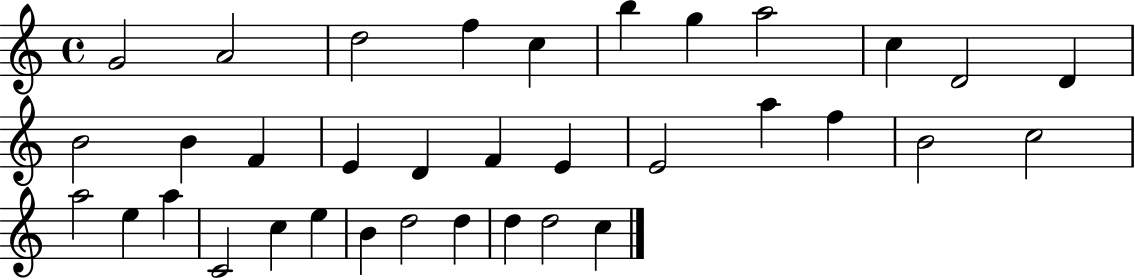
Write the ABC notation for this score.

X:1
T:
M:C
L:1/8
K:C
G4 A4 | d4 f2 c2 | b2 g2 a4 | c2 D4 D2 |
B4 B2 F2 | E2 D2 F2 E2 | E4 a2 f2 | B4 c4 |
a4 e2 a2 | C4 c2 e2 | B2 d4 d2 | d2 d4 c2 |]